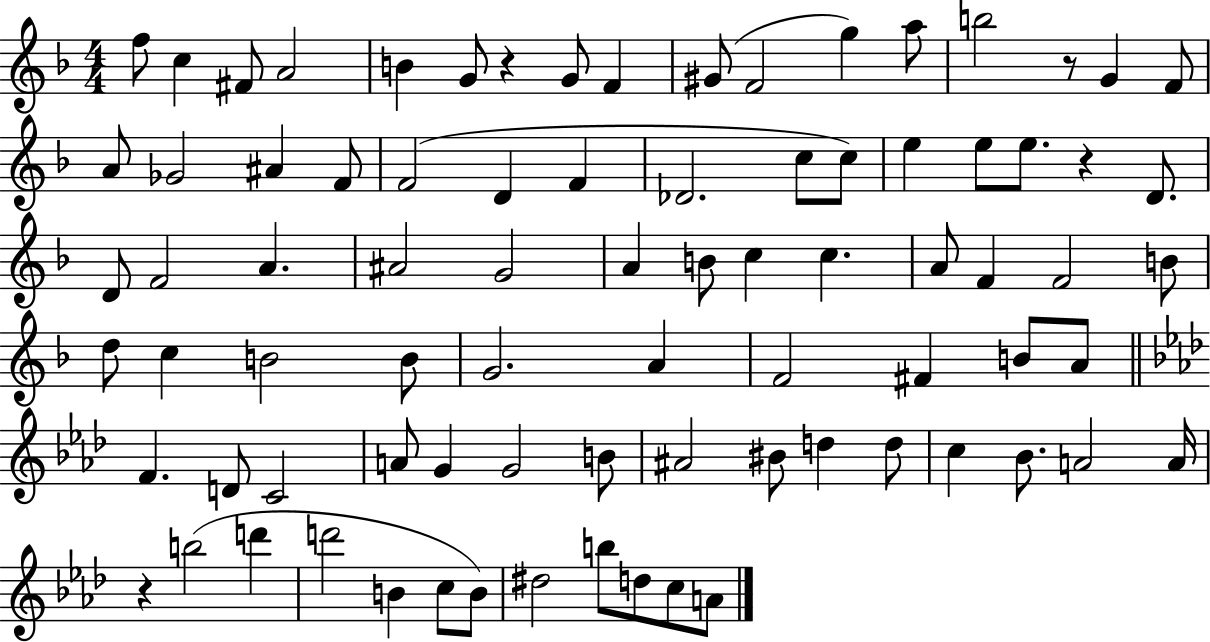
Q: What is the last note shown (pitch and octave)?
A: A4